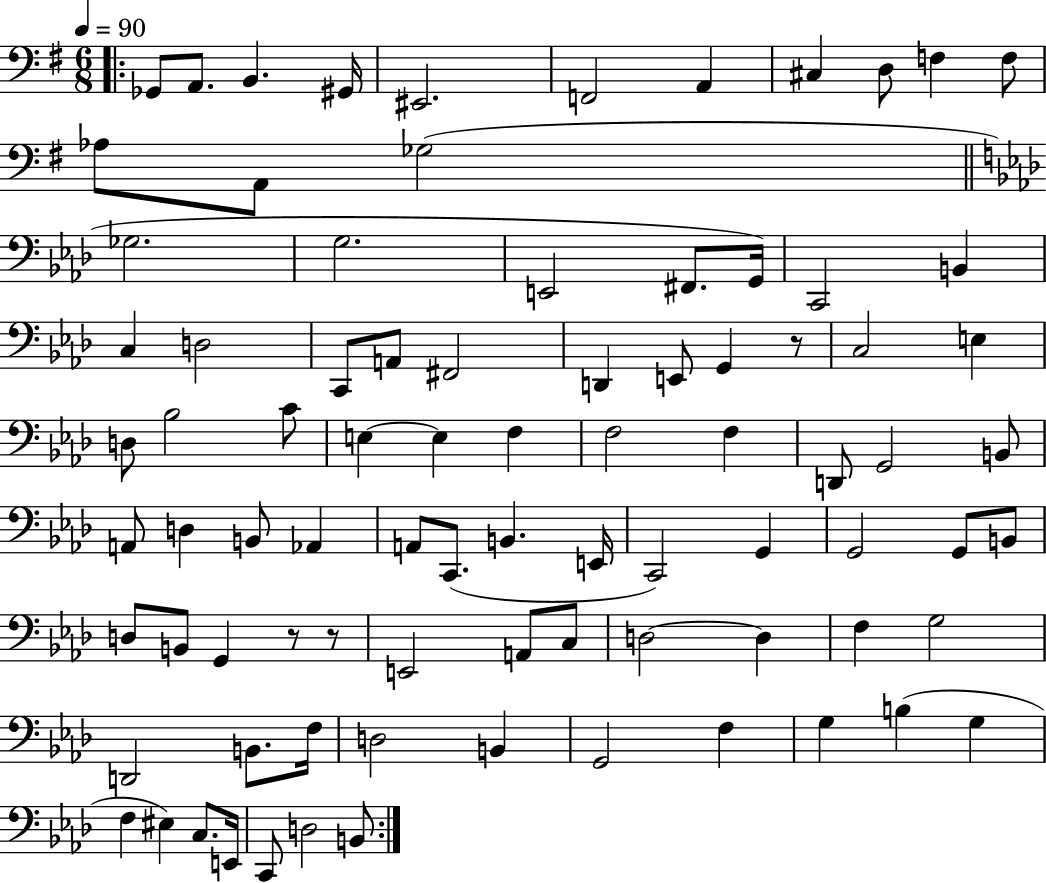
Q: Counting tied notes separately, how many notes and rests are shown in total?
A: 85